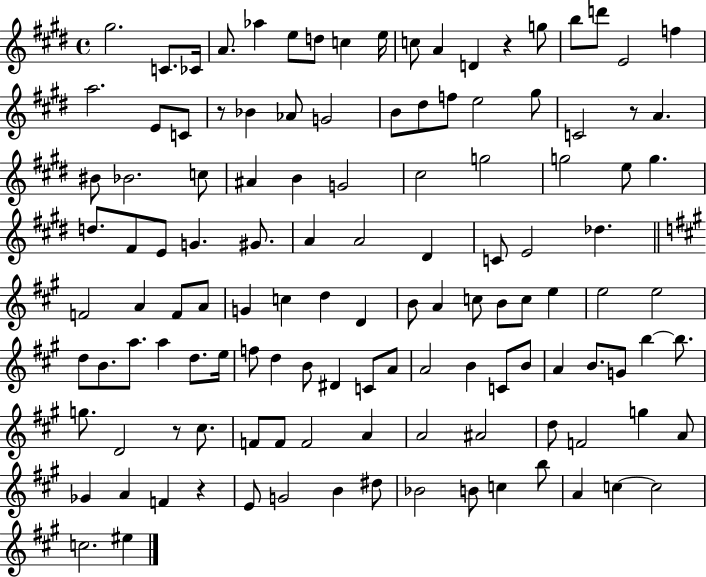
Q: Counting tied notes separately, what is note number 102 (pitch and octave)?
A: A4